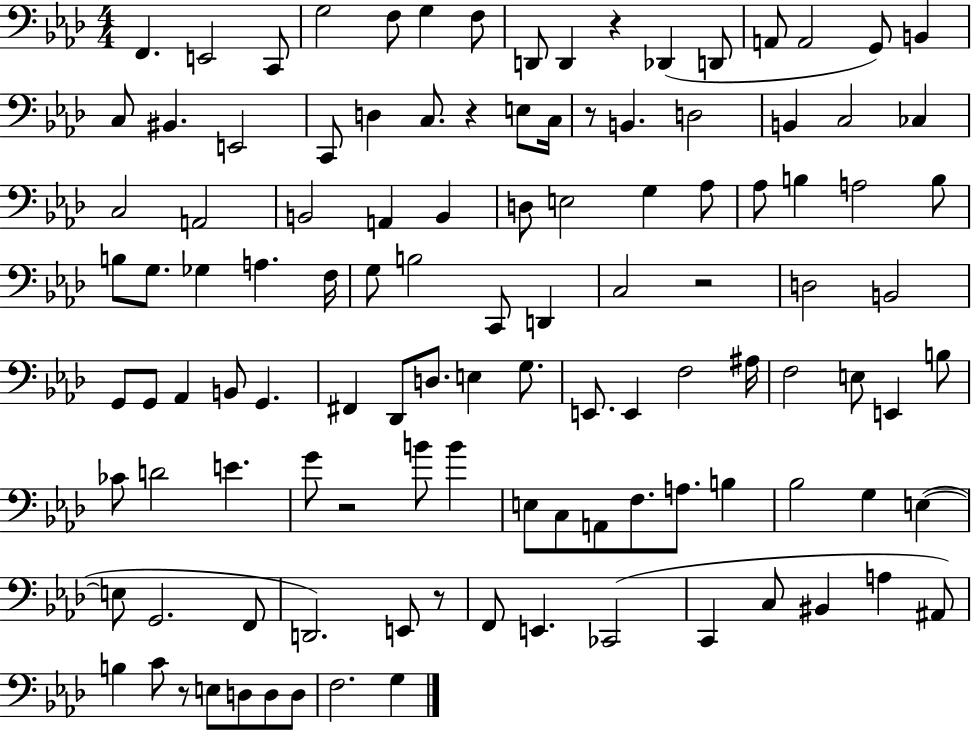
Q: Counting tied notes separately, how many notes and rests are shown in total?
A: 114